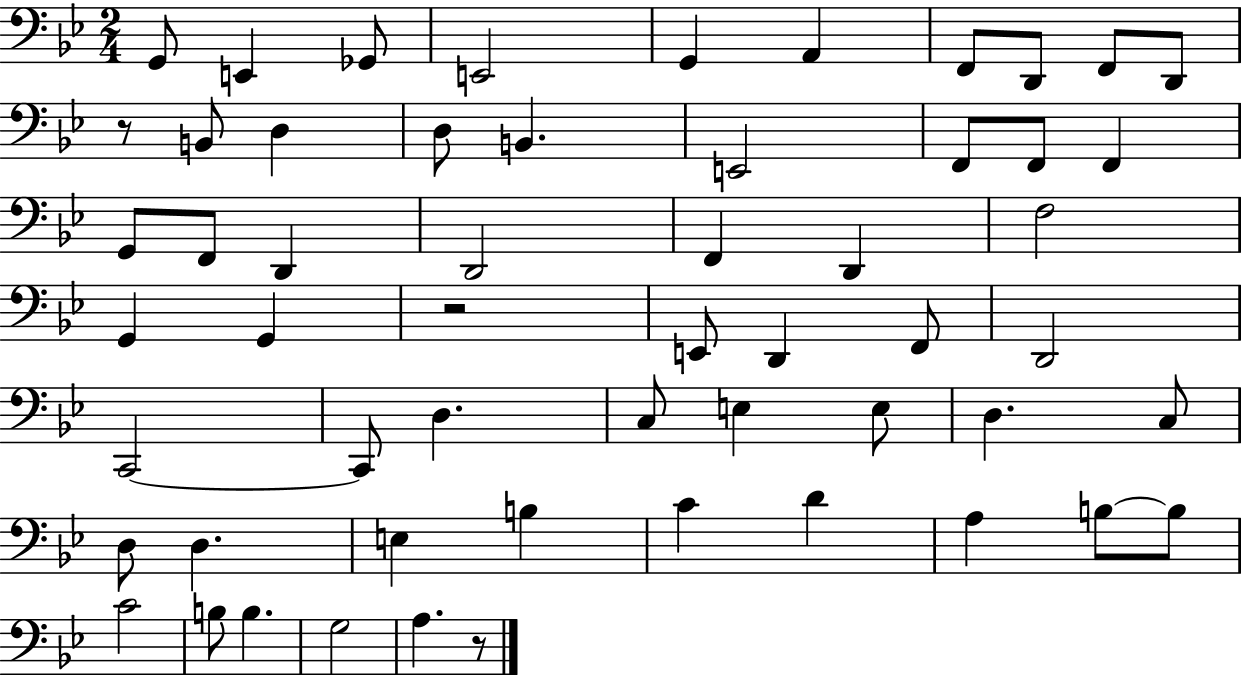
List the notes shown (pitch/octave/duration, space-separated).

G2/e E2/q Gb2/e E2/h G2/q A2/q F2/e D2/e F2/e D2/e R/e B2/e D3/q D3/e B2/q. E2/h F2/e F2/e F2/q G2/e F2/e D2/q D2/h F2/q D2/q F3/h G2/q G2/q R/h E2/e D2/q F2/e D2/h C2/h C2/e D3/q. C3/e E3/q E3/e D3/q. C3/e D3/e D3/q. E3/q B3/q C4/q D4/q A3/q B3/e B3/e C4/h B3/e B3/q. G3/h A3/q. R/e